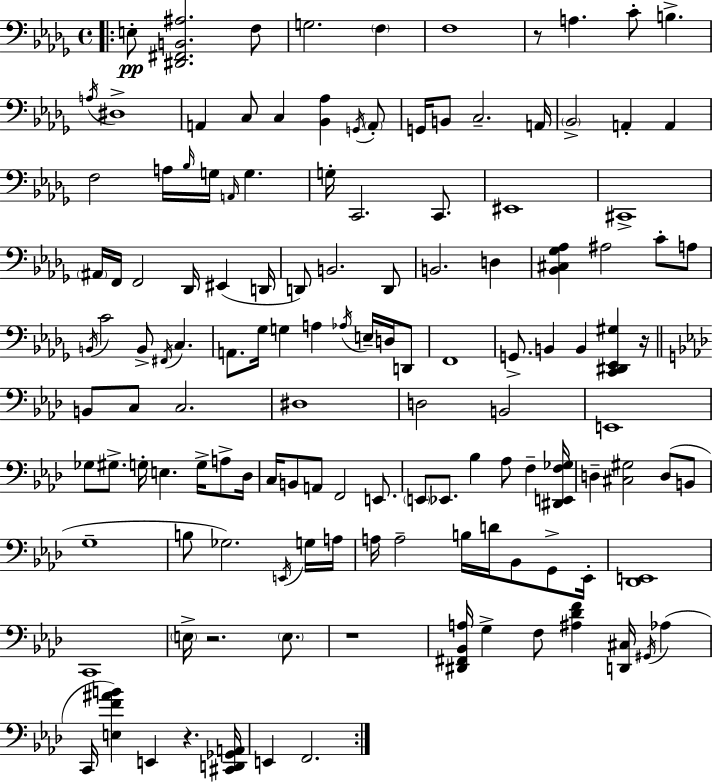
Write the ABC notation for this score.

X:1
T:
M:C
L:1/8
K:Bbm clef=bass
|: !pp!.=E, [^D,,^F,,=B,,^A,]6 =F, | =G,6 F,2 | F,8 | z =A,3 .C !accent!=B,3 |
{/=A,/2} !accent!^D,8 | =A,,2 C, C,2 [B,,_A,]2 {/=G,,/2} .=A,, | =G,,/2 =B,, !tenuto!C,6 =A,,/2 | !accent!B,,4 .=A,,2 =A,,2 |
F,4 =A,/2 {B,/2} =G,/2 {=A,,/2} =G,3 | .=G,/2 C,,6 C,,3/2 | ^E,,8 | !accent!^C,,8 |
^A,,/2 F,,/2 F,,4 D,,/2 (^E,,2 =D,,/2 | =D,,) =B,,6 =D,, | =B,,6 =D,2 | [B,,^C,G,A,]2 ^A,4 .=C =A, |
{/=B,,/2} C4 !accent!=B,, {/^F,,/2} C,3 | =A,,3/2 G,/2 =G,2 =A,2 {/_A,/2} !tenuto!=E,/2 =D,/2 =D,, | F,,8 | !accent!=G,,3/2 =B,,2 =B,,2 [C,,^D,,E,,^G,]2 z/2 ||
K:Ab clef=bass
=B,, C, C,6 | ^D,8 | =D,4 =B,,4 | =E,,8 |
_G, !accent!^G,3/2 .=G,/2 =E,3 !accent!=G,/2 !accent!=A, D,/2 | C,/2 =B,, =A,, F,,4 =E,,3/2 | =E,, _E,,3/2 B,2 A, !tenuto!F,2 [^D,,=E,,F,_G,]/2 | !tenuto!=D,2 [^C,^G,]4 (=D, =B,, |
!tenuto!G,8 | =B, _G,6) {/=E,,/2} =G,/2 =A,/2 | =A,/2 !tenuto!=A,4 =B,/2 =D/2 _B,, !accent!G,, .E,,/2 | [D,,=E,,]8 |
C,,8 | !accent!=E,/2 z6 =E,3/2 | z8 | [^D,,^F,,B,,=A,]/2 !accent!G,2 =F, [^A,_D=F]2 [=D,,^C,]/2 {/^G,,/2} (_A,2 |
C,,/2 [=E,F^A=B]2) =E,,2 z3 [^C,,=D,,_G,,=A,,]/2 | =E,,2 F,,6 :|